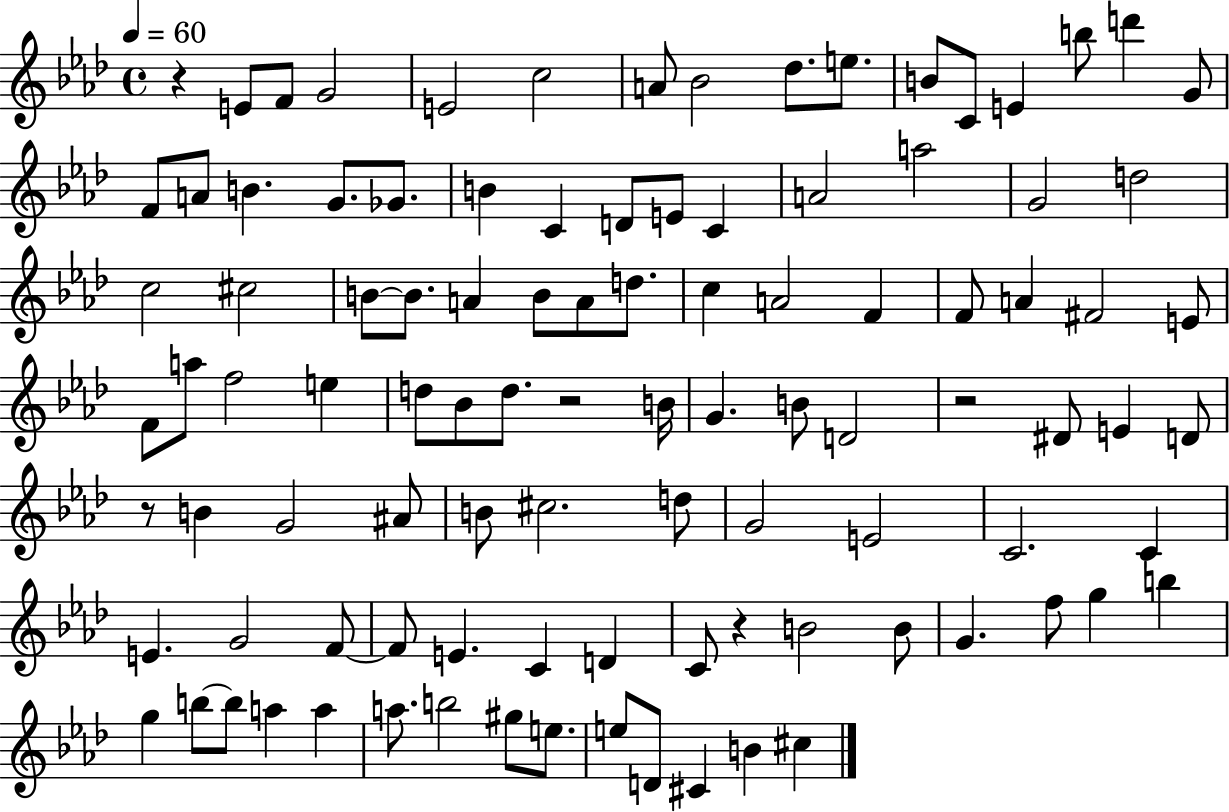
R/q E4/e F4/e G4/h E4/h C5/h A4/e Bb4/h Db5/e. E5/e. B4/e C4/e E4/q B5/e D6/q G4/e F4/e A4/e B4/q. G4/e. Gb4/e. B4/q C4/q D4/e E4/e C4/q A4/h A5/h G4/h D5/h C5/h C#5/h B4/e B4/e. A4/q B4/e A4/e D5/e. C5/q A4/h F4/q F4/e A4/q F#4/h E4/e F4/e A5/e F5/h E5/q D5/e Bb4/e D5/e. R/h B4/s G4/q. B4/e D4/h R/h D#4/e E4/q D4/e R/e B4/q G4/h A#4/e B4/e C#5/h. D5/e G4/h E4/h C4/h. C4/q E4/q. G4/h F4/e F4/e E4/q. C4/q D4/q C4/e R/q B4/h B4/e G4/q. F5/e G5/q B5/q G5/q B5/e B5/e A5/q A5/q A5/e. B5/h G#5/e E5/e. E5/e D4/e C#4/q B4/q C#5/q